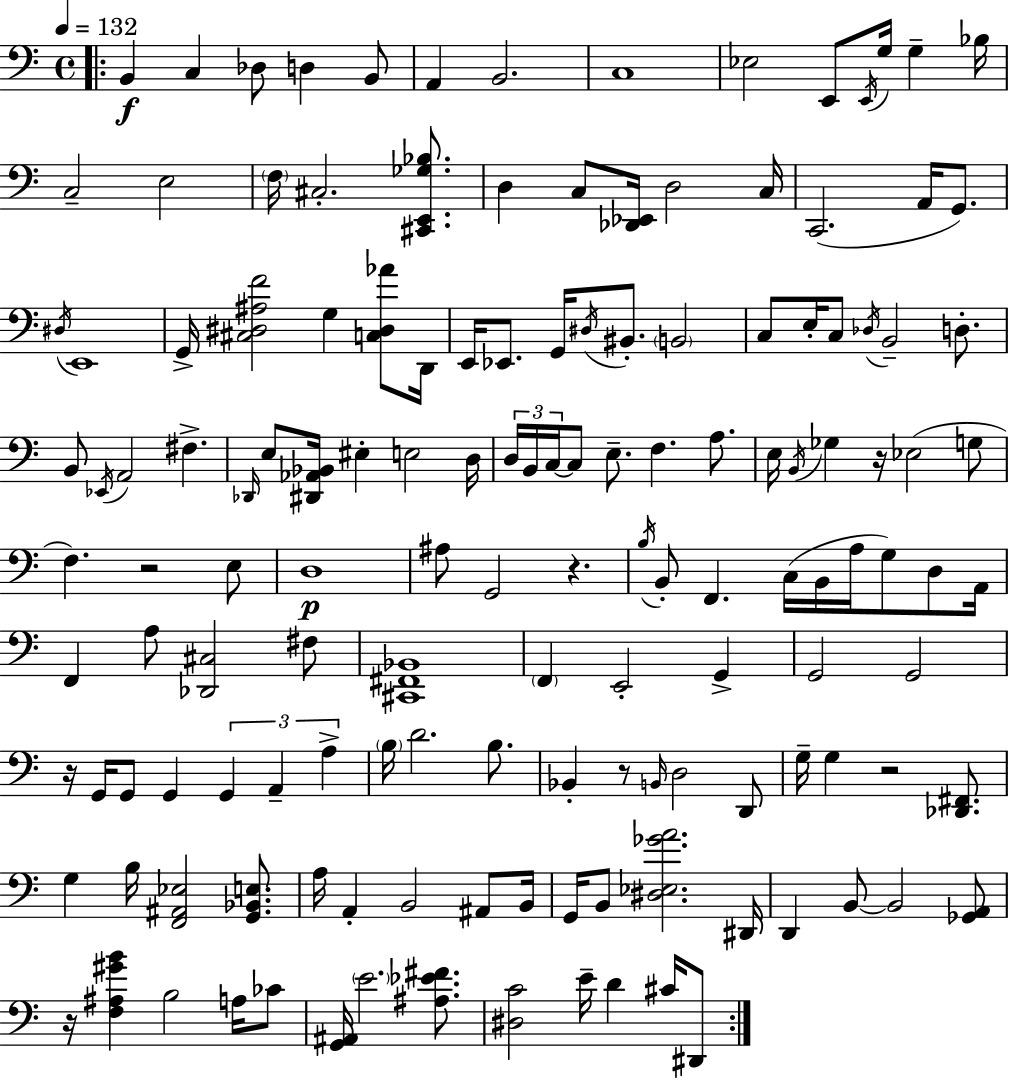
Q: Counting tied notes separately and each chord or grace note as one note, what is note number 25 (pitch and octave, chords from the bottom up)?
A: C2